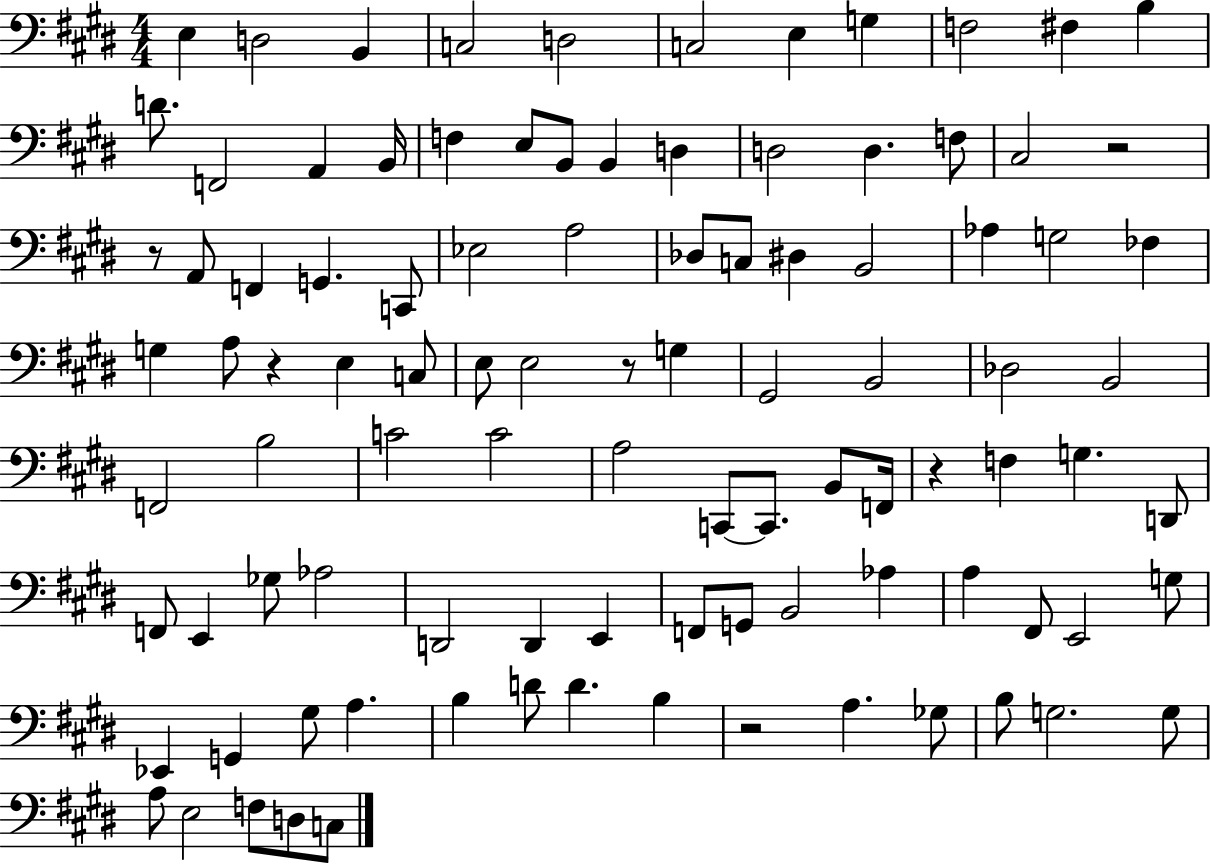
E3/q D3/h B2/q C3/h D3/h C3/h E3/q G3/q F3/h F#3/q B3/q D4/e. F2/h A2/q B2/s F3/q E3/e B2/e B2/q D3/q D3/h D3/q. F3/e C#3/h R/h R/e A2/e F2/q G2/q. C2/e Eb3/h A3/h Db3/e C3/e D#3/q B2/h Ab3/q G3/h Fb3/q G3/q A3/e R/q E3/q C3/e E3/e E3/h R/e G3/q G#2/h B2/h Db3/h B2/h F2/h B3/h C4/h C4/h A3/h C2/e C2/e. B2/e F2/s R/q F3/q G3/q. D2/e F2/e E2/q Gb3/e Ab3/h D2/h D2/q E2/q F2/e G2/e B2/h Ab3/q A3/q F#2/e E2/h G3/e Eb2/q G2/q G#3/e A3/q. B3/q D4/e D4/q. B3/q R/h A3/q. Gb3/e B3/e G3/h. G3/e A3/e E3/h F3/e D3/e C3/e